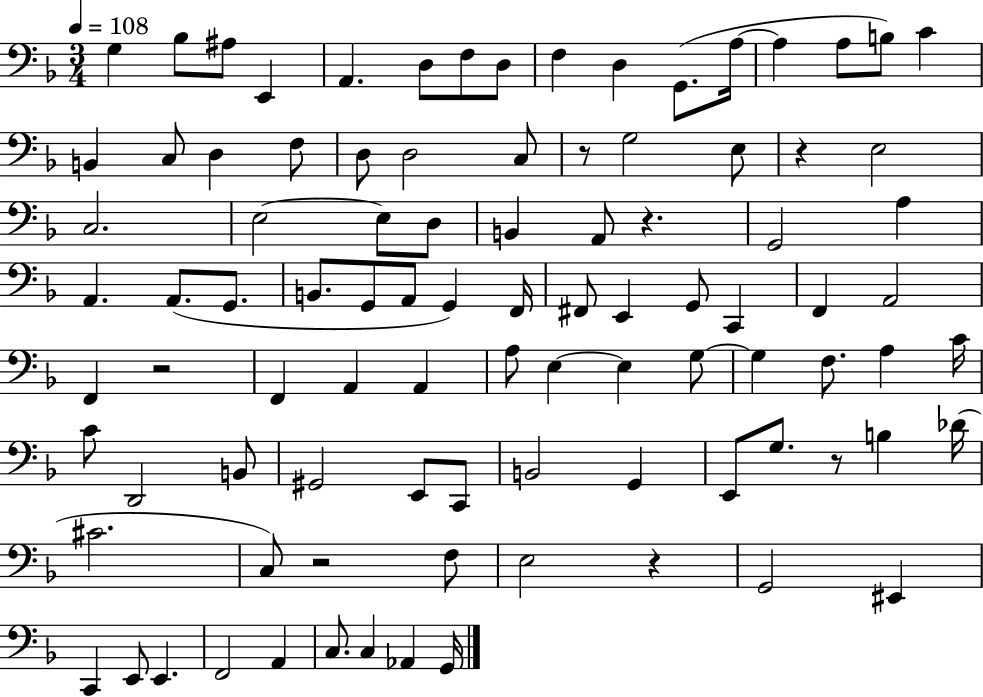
G3/q Bb3/e A#3/e E2/q A2/q. D3/e F3/e D3/e F3/q D3/q G2/e. A3/s A3/q A3/e B3/e C4/q B2/q C3/e D3/q F3/e D3/e D3/h C3/e R/e G3/h E3/e R/q E3/h C3/h. E3/h E3/e D3/e B2/q A2/e R/q. G2/h A3/q A2/q. A2/e. G2/e. B2/e. G2/e A2/e G2/q F2/s F#2/e E2/q G2/e C2/q F2/q A2/h F2/q R/h F2/q A2/q A2/q A3/e E3/q E3/q G3/e G3/q F3/e. A3/q C4/s C4/e D2/h B2/e G#2/h E2/e C2/e B2/h G2/q E2/e G3/e. R/e B3/q Db4/s C#4/h. C3/e R/h F3/e E3/h R/q G2/h E#2/q C2/q E2/e E2/q. F2/h A2/q C3/e. C3/q Ab2/q G2/s